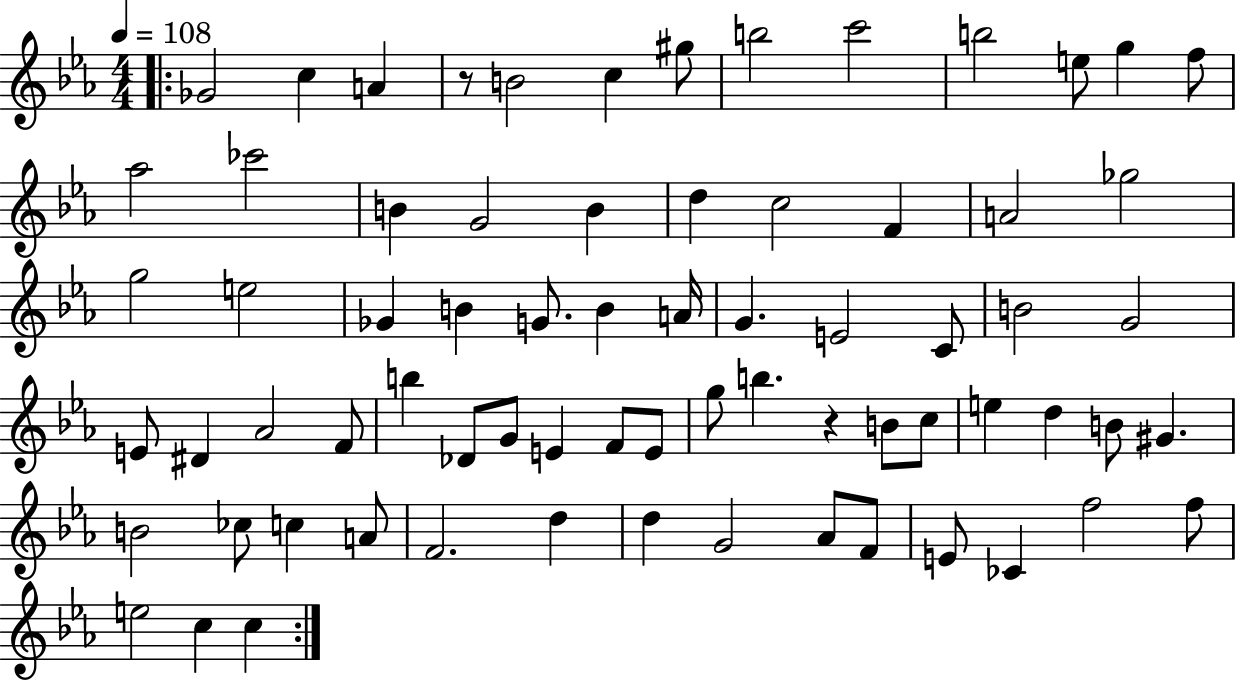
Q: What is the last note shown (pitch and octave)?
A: C5